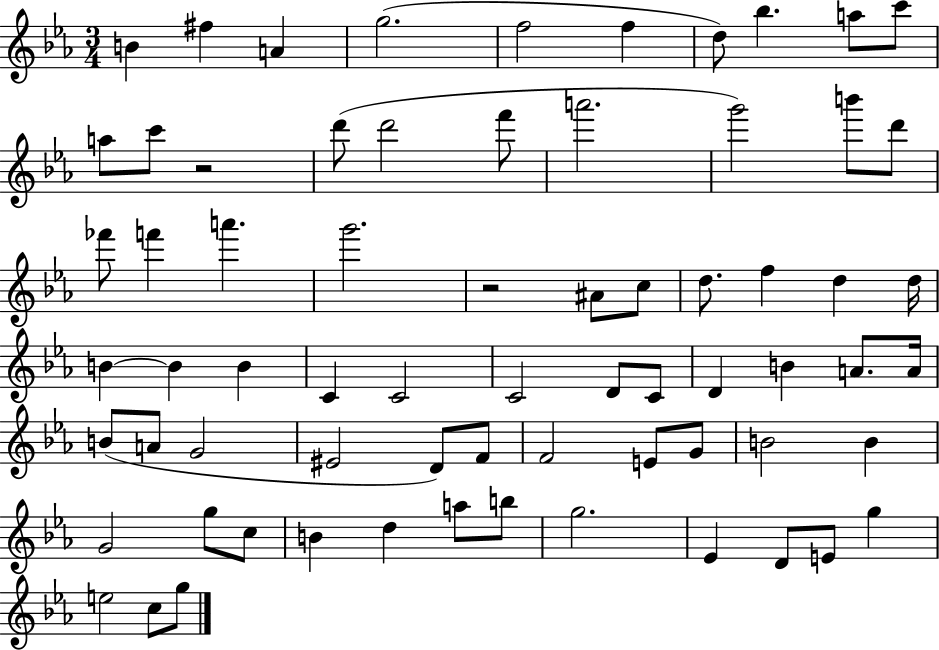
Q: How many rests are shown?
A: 2